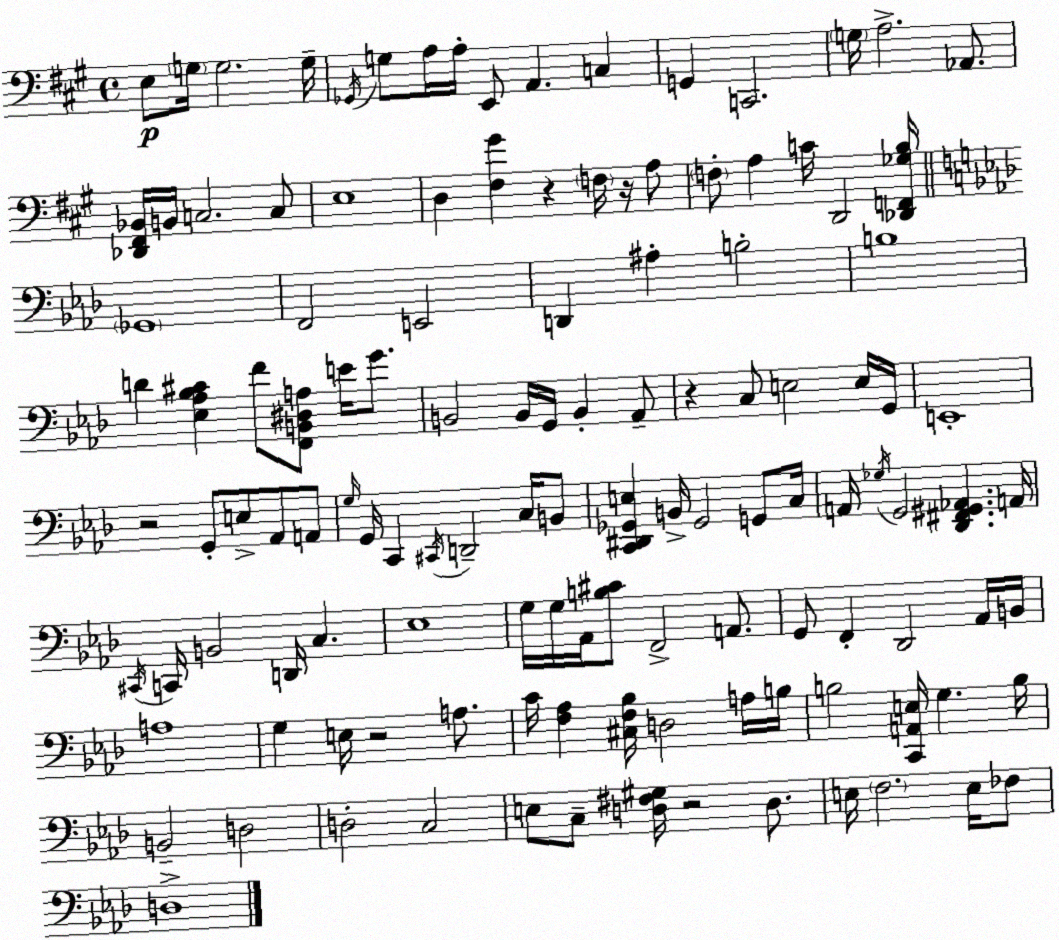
X:1
T:
M:C
L:1/8
K:A clef=bass
!p!E, =G,/2 =G,6 !tenuto!=G,/2 | {/_G,,/2} =G, A,/2 .A,/2 E,, A,,3 =C,2 | =G,,2 =C,,6 | =G,/2 !accent!A,6 _A,,3/2 |
[_D,,F,,_B,,]/2 =B,,/2 =C,6 =C, | E,8 | D,2 [F,G]2 z2 =F,/2 z/2 A, | .=F, A,2 =C/2 D,,4 [_D,,=F,,_G,B,]/2 ||
K:Ab clef=bass
_G,,8 | F,,4 =E,,4 | =D,,2 .^A,2 .=B,4 | =B,8 |
=D2 [E,A,B,^C]2 F [F,,=B,,^D,=A,] =E/2 G3/2 | =B,,4 =B,,/2 G,,/2 .=B,,2 !tenuto!A,, | z2 C, =E,4 =E,/2 G,,/2 | .=E,,8 |
z4 .G,, !accent!=E, A,, =A,, | {G,/2} G,,/2 C,,2 {/^C,,/2} !tenuto!=D,,4 =C,/2 =B,, | [C,,^D,,_G,,=E,]2 !accent!=B,,/2 _G,,4 =G,, C,/2 | =A,,/2 {/_G,/2} =G,,4 [D,,^F,,^G,,_A,,]3 =A,,/2 |
{/^C,,/2} =C,,/2 =B,,4 =D,,/2 =C,3 | E,8 | G,/2 G,/2 A,,/2 [=B,^C] !accent!F,,4 =A,,3/2 | G,, .F,,2 D,,4 A,,/2 =B,,/2 |
=A,8 | G,2 =E,/2 z4 =A,3/2 | C/2 [F,A,]2 [^C,F,B,]/2 =D,4 =A,/2 =B,/2 | =B,4 [C,,=A,,=E,]/2 G,3 =B,/2 |
!tenuto!=B,,4 =D,4 | .=D,4 C,4 | =E, !tenuto!C, [=D,^F,^G,]/2 z4 =D,3/2 | =E,/2 F,6 =E,/2 _F, |
!accent!=D,8 |]